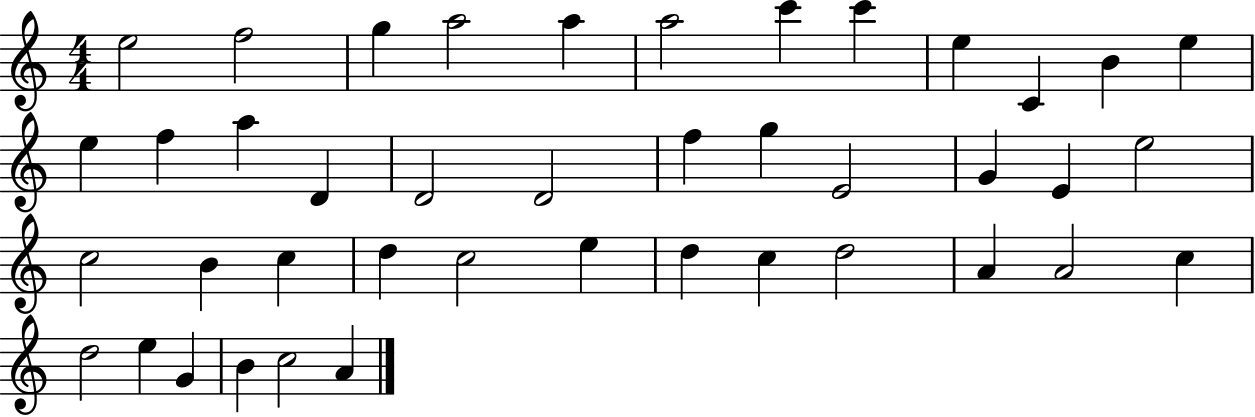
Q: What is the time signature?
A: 4/4